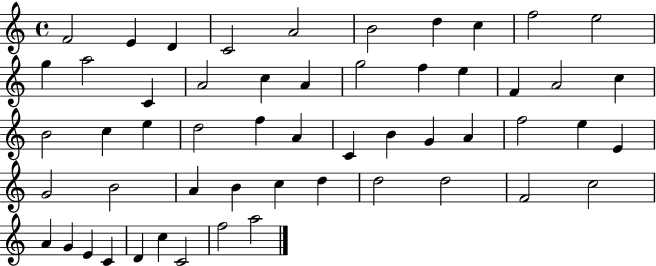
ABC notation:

X:1
T:
M:C
L:1/8
K:C
F4 E2 D2 | C4 A4 | B4 d2 c2 | f4 e4 |
g2 a4 C2 | A4 c2 A2 | g4 f2 e2 | F2 A4 c2 |
B4 c2 e2 | d4 f2 A2 | C2 B2 G2 A2 | f4 e2 E2 |
G4 B4 | A2 B2 c2 d2 | d4 d4 | F4 c4 |
A2 G2 E2 C2 | D2 c2 C4 | f4 a4 |]